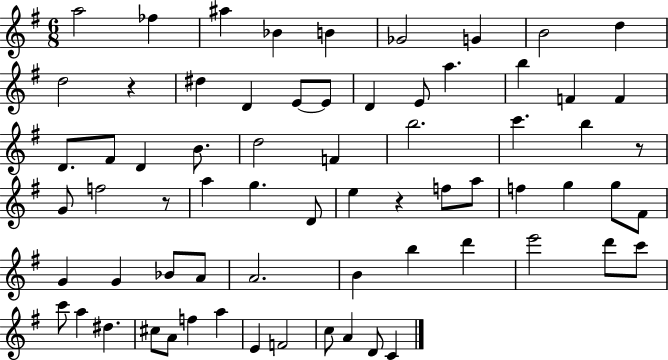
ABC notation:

X:1
T:
M:6/8
L:1/8
K:G
a4 _f2 | ^a2 _B2 =B2 | _G4 =G2 | B4 d2 |
d4 z2 | ^d2 =D2 E- E | D2 E a3 | b2 =F2 =F2 |
D3/2 F D2 B3/2 | d4 =F2 | b6 | c'3 b2 z |
G =f4 z | a2 g3 D | e2 z2 =f a | =f2 g2 g ^F |
G2 G2 _B A | A6 | B2 b2 d'2 | e'4 d' c' |
c' a2 ^d3 | ^c A =f2 a2 | E2 =F4 | c A2 D C2 |]